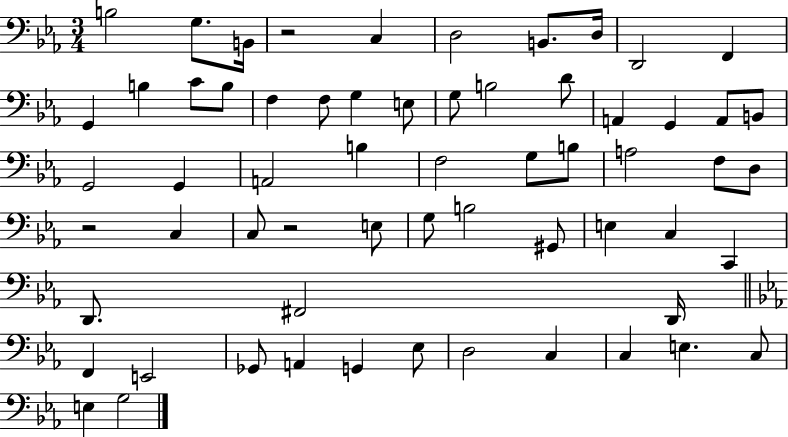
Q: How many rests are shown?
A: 3